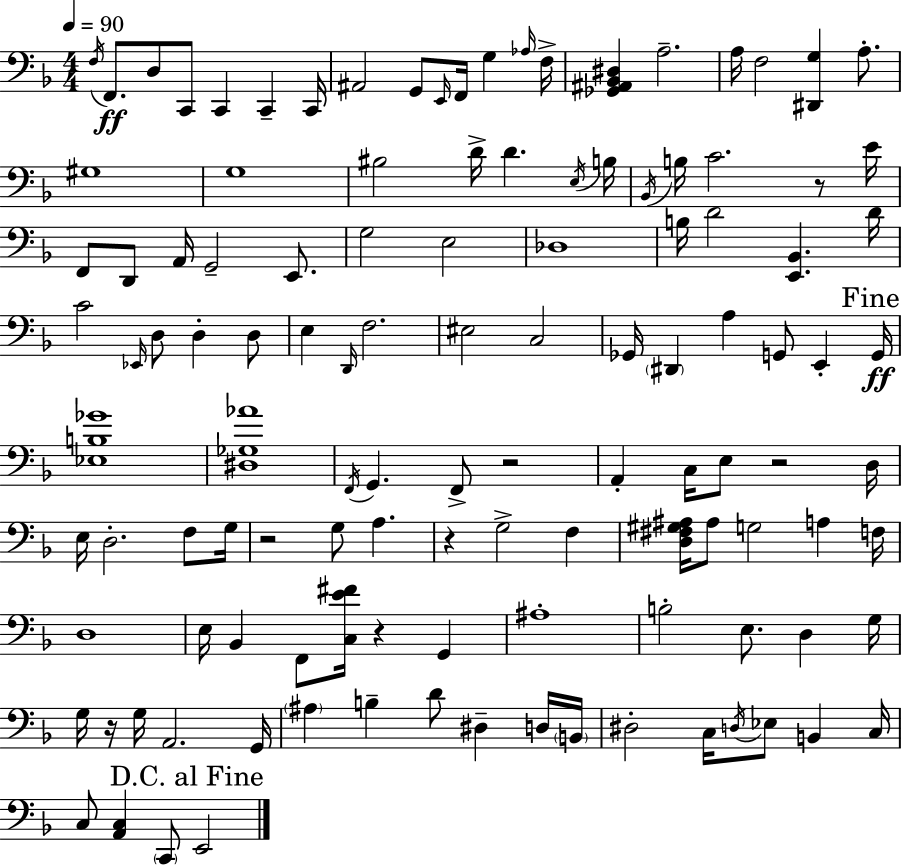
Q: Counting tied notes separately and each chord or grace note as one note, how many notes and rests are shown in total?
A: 119